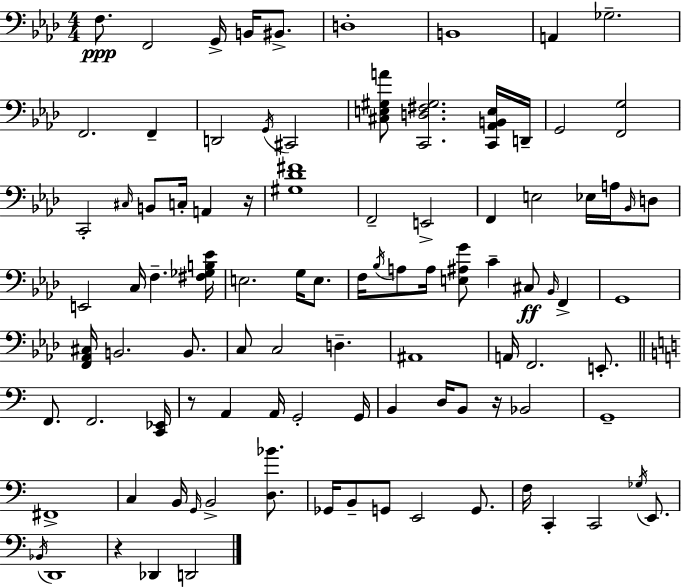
{
  \clef bass
  \numericTimeSignature
  \time 4/4
  \key aes \major
  f8.\ppp f,2 g,16-> b,16 bis,8.-> | d1-. | b,1 | a,4 ges2.-- | \break f,2. f,4-- | d,2 \acciaccatura { g,16 } cis,2 | <cis e gis a'>8 <c, d fis gis>2. <c, aes, b, e>16 d,16-- | g,2 <f, g>2 | \break c,2-. \grace { cis16 } b,8 c16-. a,4 r16 | <gis des' fis'>1 | f,2-- e,2-> | f,4 e2 ees16 a16 \grace { bes,16 } d8 | \break e,2 c16 f4.-- <fis ges b ees'>16 | e2. g16 e8. | f16 \acciaccatura { bes16 } a8 a16 <e ais g'>8 c'4-- cis8\ff \grace { bes,16 } f,4-> | g,1 | \break <f, aes, cis>16 b,2. b,8. | c8 c2 d4.-- | ais,1 | a,16 f,2. e,8.-. | \break \bar "||" \break \key c \major f,8. f,2. <c, ees,>16 | r8 a,4 a,16 g,2-. g,16 | b,4 d16 b,8 r16 bes,2 | g,1-- | \break fis,1-> | c4 b,16 \grace { g,16 } b,2-> <d bes'>8. | ges,16 b,8-- g,8 e,2 g,8. | f16 c,4-. c,2 \acciaccatura { ges16 } e,8. | \break \acciaccatura { bes,16 } d,1 | r4 des,4 d,2 | \bar "|."
}